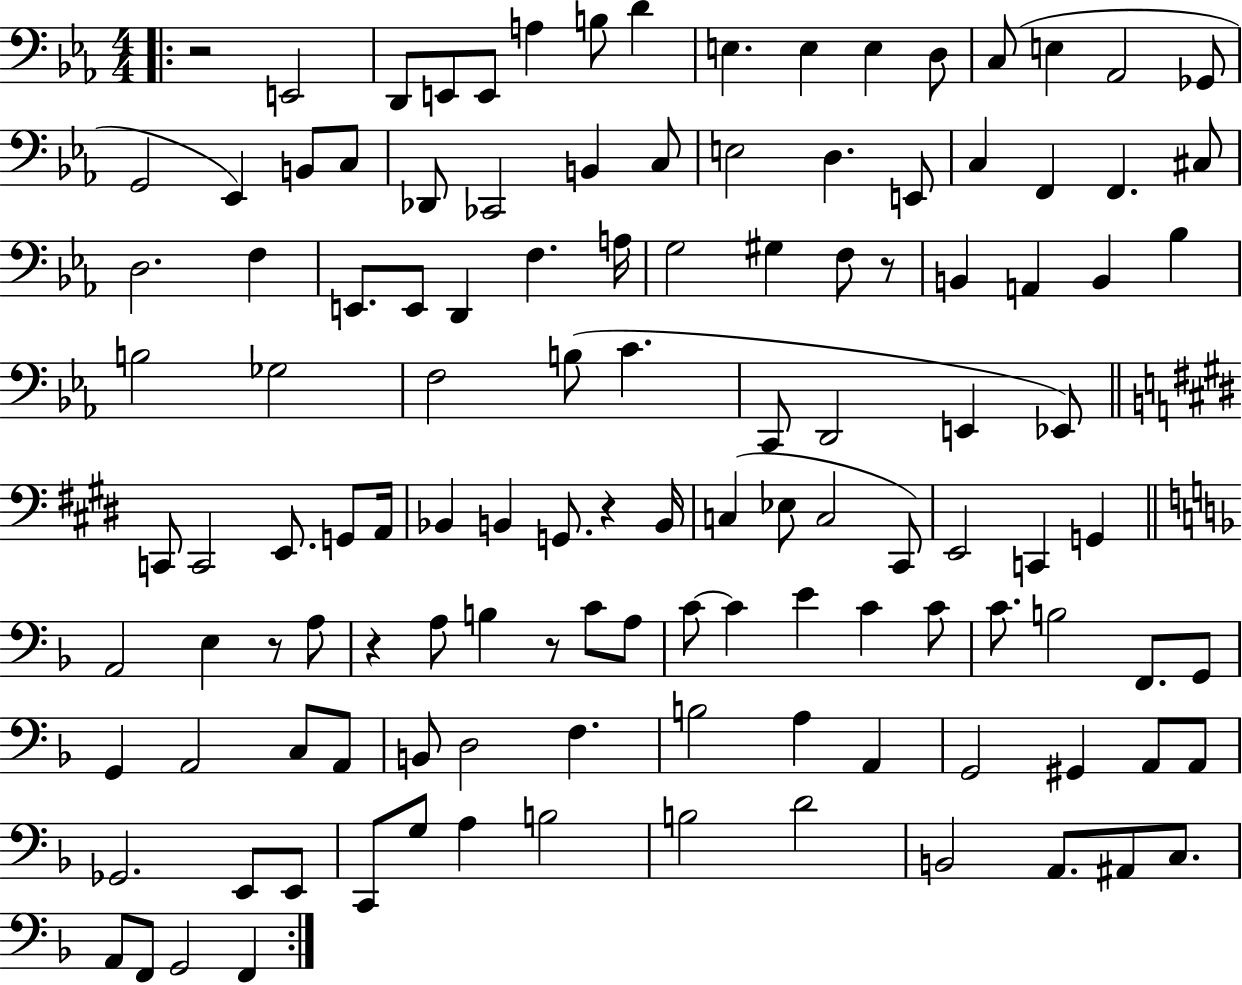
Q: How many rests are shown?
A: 6